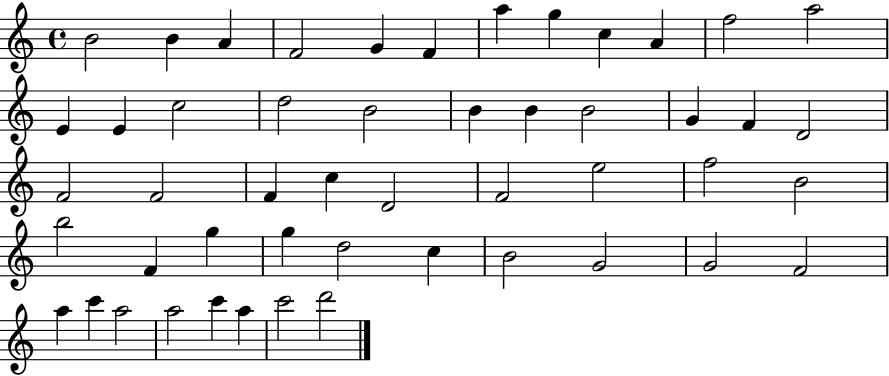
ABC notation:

X:1
T:
M:C
L:1/8
K:C
B4 B2 A2 | F4 G2 F2 | a2 g2 c2 A2 | f4 a4 |
E2 E2 c4 | d4 B4 | B2 B2 B4 | G2 F2 D4 |
F4 F4 | F2 c2 D4 | F4 e4 | f4 B4 |
b4 F2 g2 | g2 d4 c2 | B4 G4 | G4 F4 |
a2 c'2 a4 | a4 c'2 a2 | c'4 d'4 |]